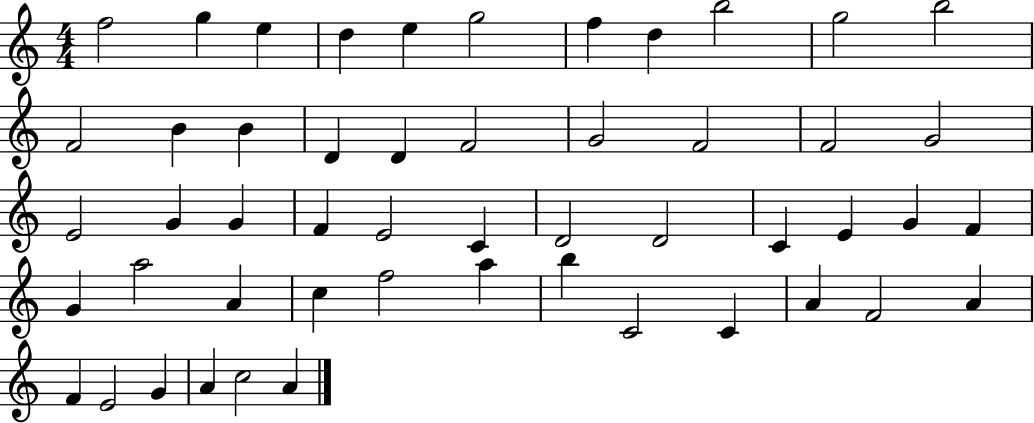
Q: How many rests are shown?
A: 0